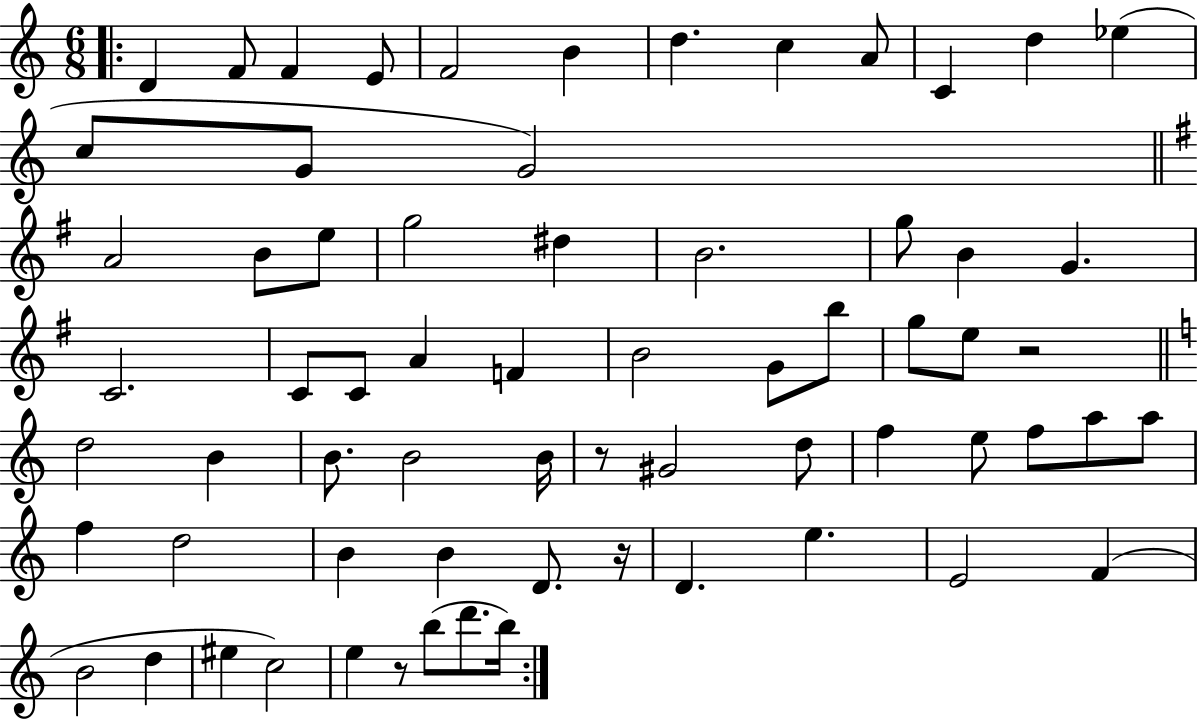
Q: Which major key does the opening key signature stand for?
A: C major